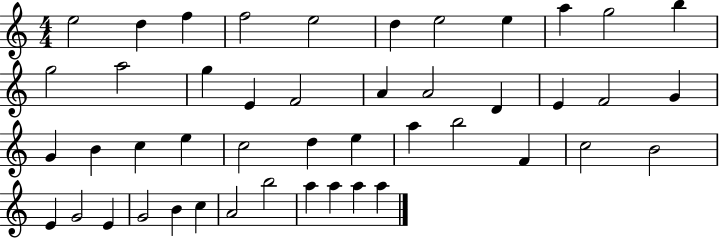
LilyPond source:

{
  \clef treble
  \numericTimeSignature
  \time 4/4
  \key c \major
  e''2 d''4 f''4 | f''2 e''2 | d''4 e''2 e''4 | a''4 g''2 b''4 | \break g''2 a''2 | g''4 e'4 f'2 | a'4 a'2 d'4 | e'4 f'2 g'4 | \break g'4 b'4 c''4 e''4 | c''2 d''4 e''4 | a''4 b''2 f'4 | c''2 b'2 | \break e'4 g'2 e'4 | g'2 b'4 c''4 | a'2 b''2 | a''4 a''4 a''4 a''4 | \break \bar "|."
}